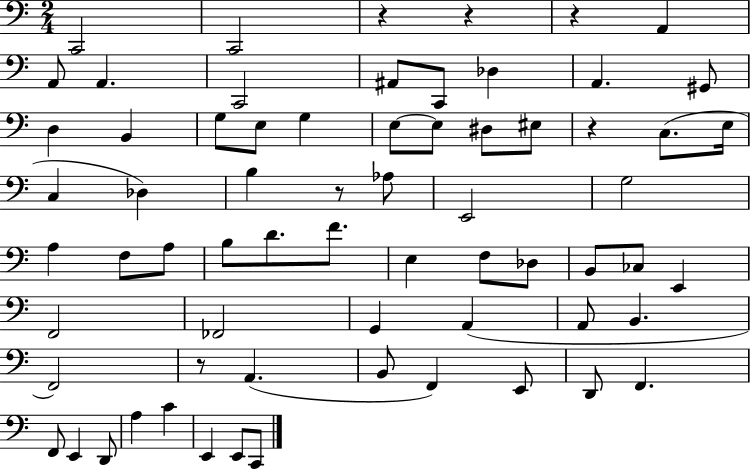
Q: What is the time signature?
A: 2/4